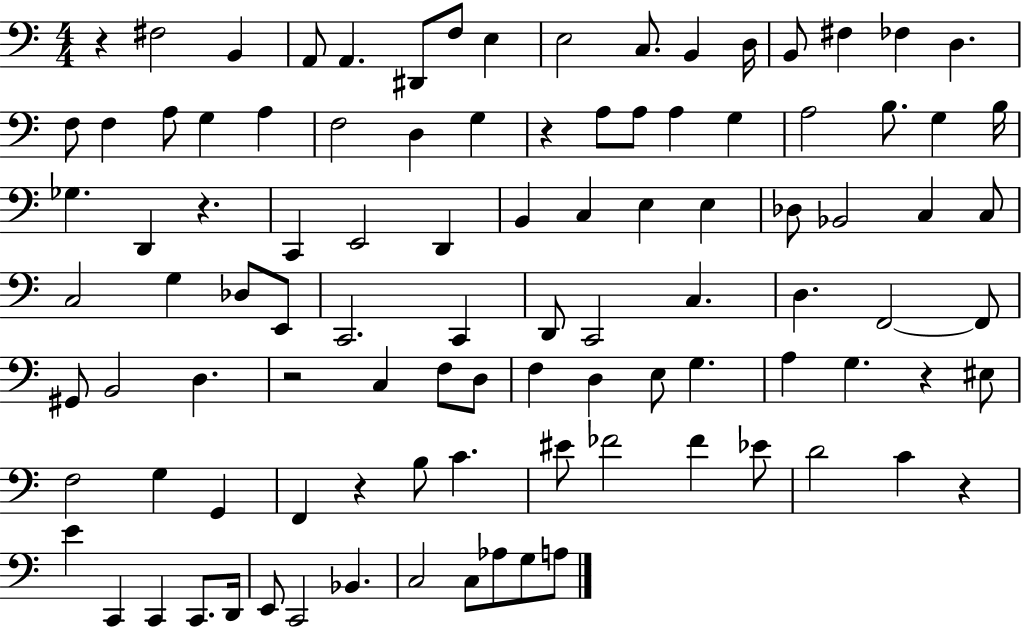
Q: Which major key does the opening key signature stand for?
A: C major